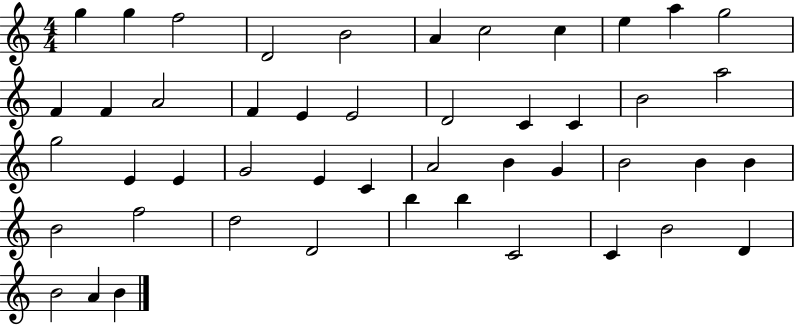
G5/q G5/q F5/h D4/h B4/h A4/q C5/h C5/q E5/q A5/q G5/h F4/q F4/q A4/h F4/q E4/q E4/h D4/h C4/q C4/q B4/h A5/h G5/h E4/q E4/q G4/h E4/q C4/q A4/h B4/q G4/q B4/h B4/q B4/q B4/h F5/h D5/h D4/h B5/q B5/q C4/h C4/q B4/h D4/q B4/h A4/q B4/q